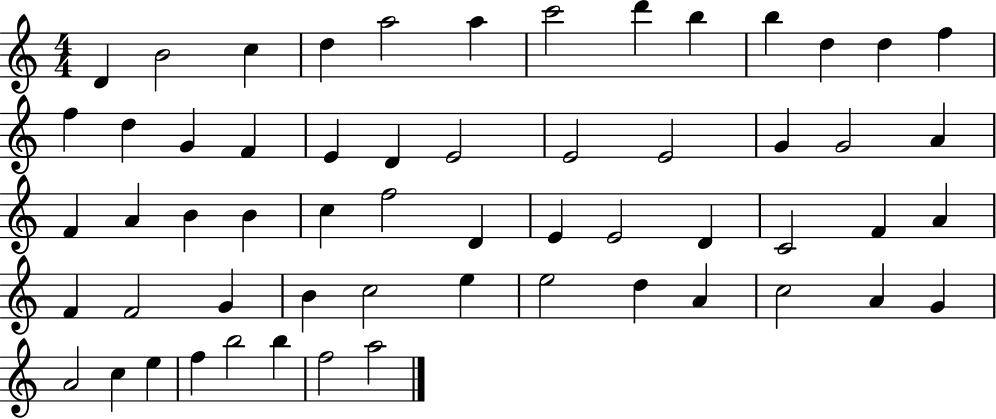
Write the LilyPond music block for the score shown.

{
  \clef treble
  \numericTimeSignature
  \time 4/4
  \key c \major
  d'4 b'2 c''4 | d''4 a''2 a''4 | c'''2 d'''4 b''4 | b''4 d''4 d''4 f''4 | \break f''4 d''4 g'4 f'4 | e'4 d'4 e'2 | e'2 e'2 | g'4 g'2 a'4 | \break f'4 a'4 b'4 b'4 | c''4 f''2 d'4 | e'4 e'2 d'4 | c'2 f'4 a'4 | \break f'4 f'2 g'4 | b'4 c''2 e''4 | e''2 d''4 a'4 | c''2 a'4 g'4 | \break a'2 c''4 e''4 | f''4 b''2 b''4 | f''2 a''2 | \bar "|."
}